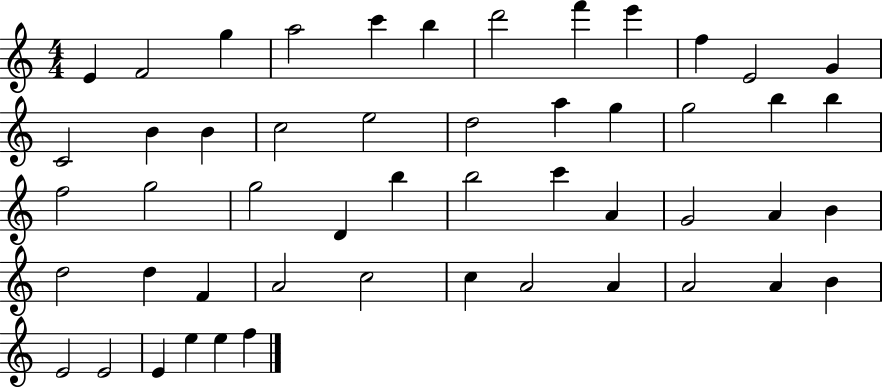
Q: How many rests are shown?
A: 0